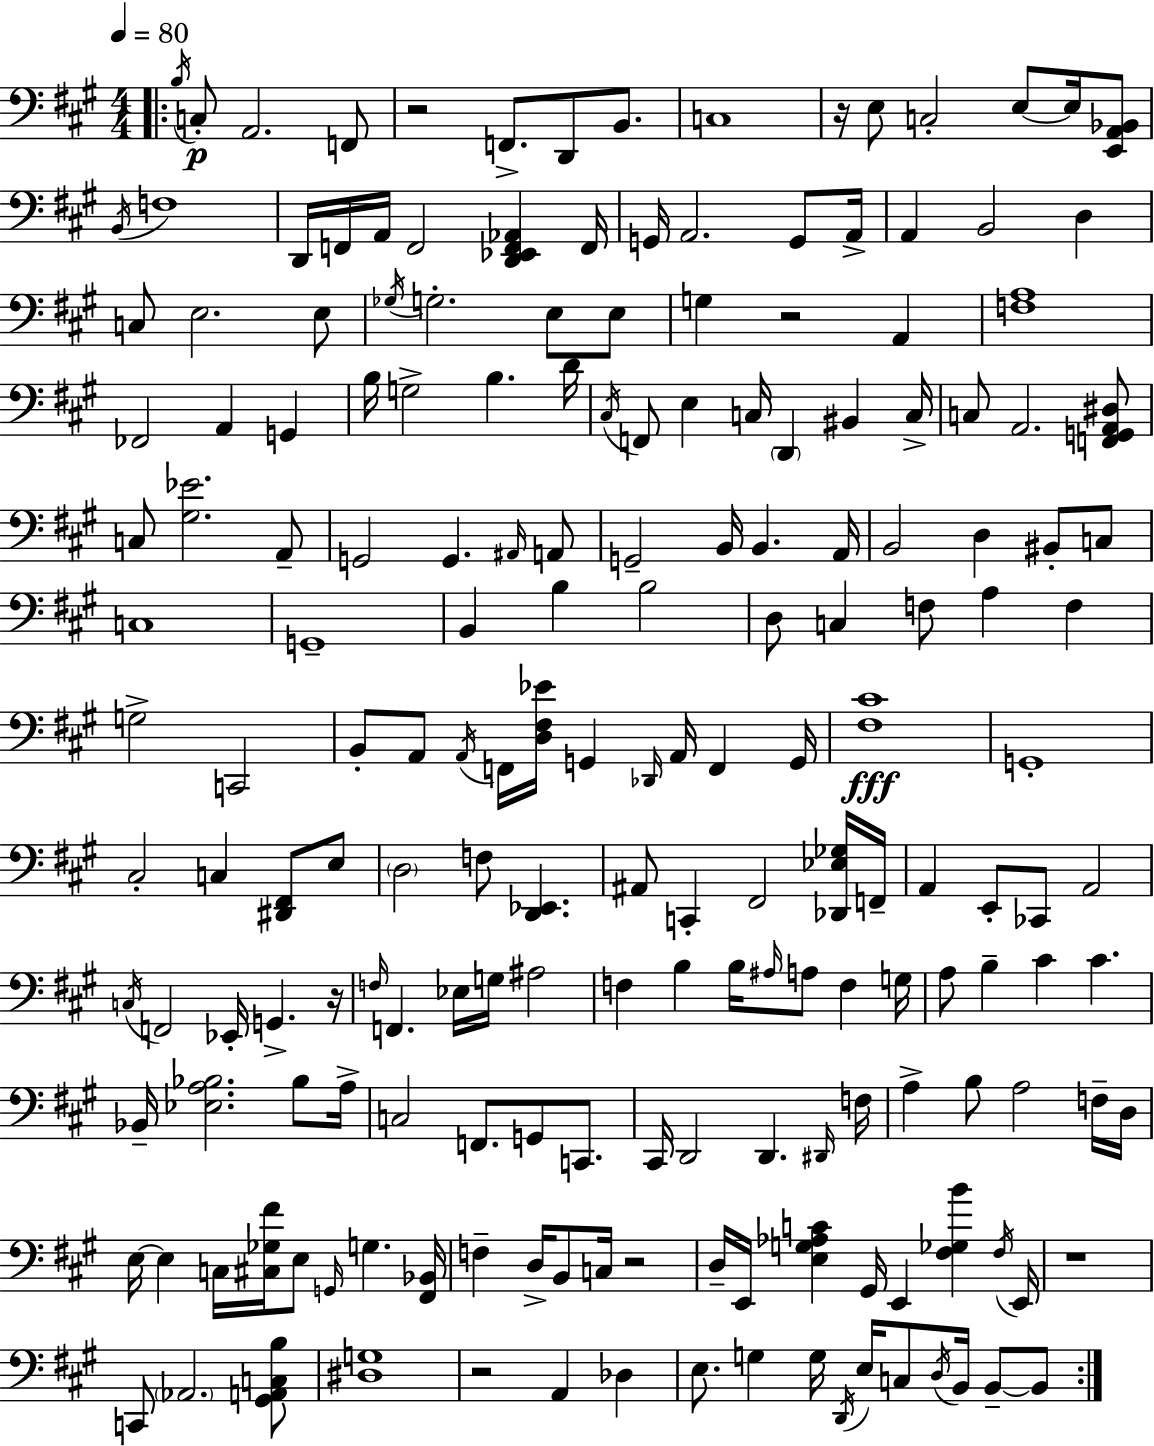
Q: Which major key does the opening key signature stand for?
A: A major